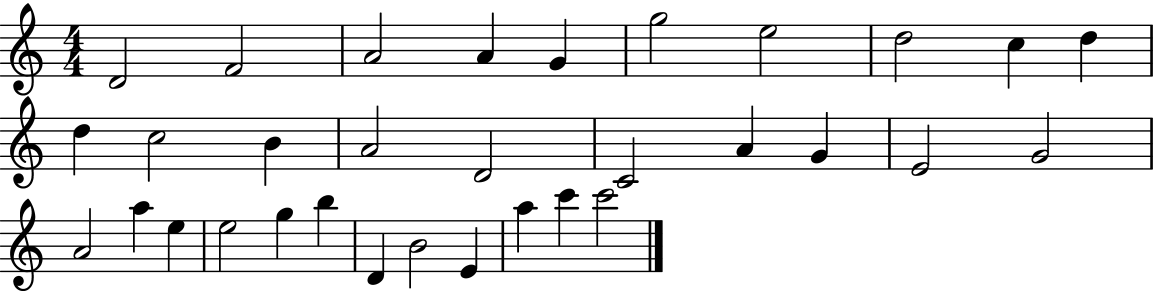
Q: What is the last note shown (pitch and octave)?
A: C6